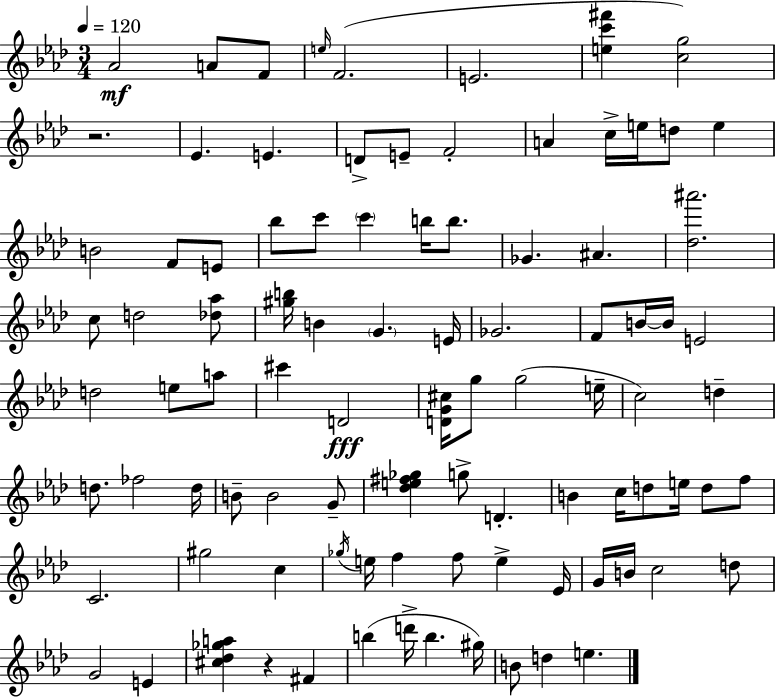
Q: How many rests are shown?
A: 2